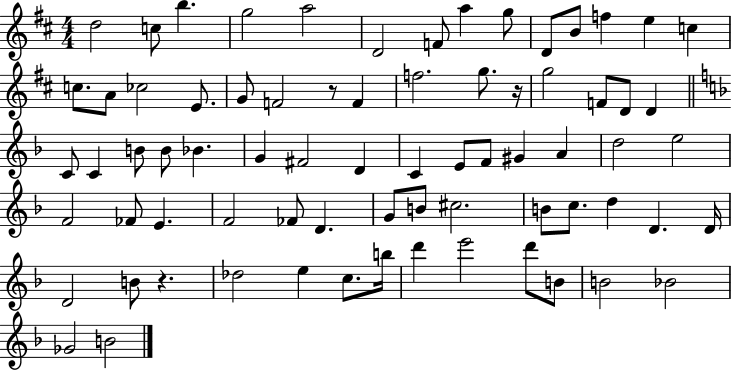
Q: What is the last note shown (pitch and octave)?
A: B4